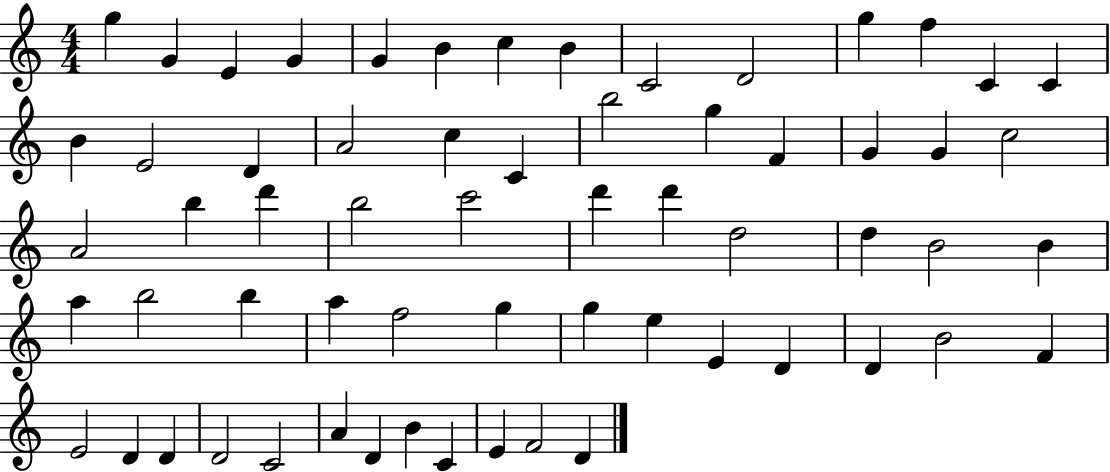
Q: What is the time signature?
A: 4/4